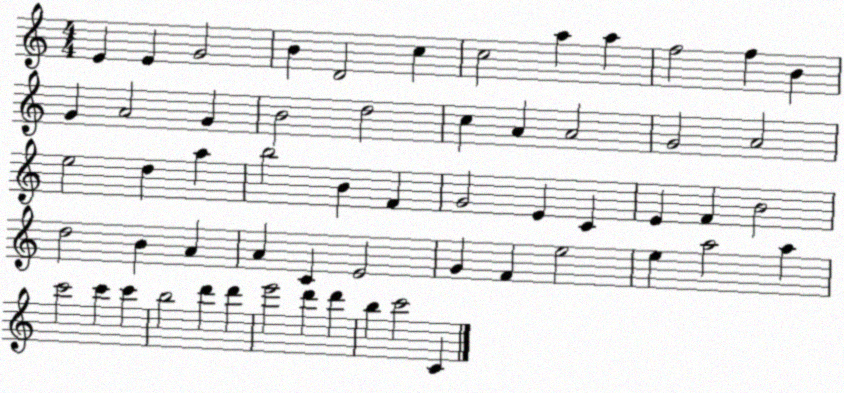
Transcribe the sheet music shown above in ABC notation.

X:1
T:
M:4/4
L:1/8
K:C
E2 E2 G4 | B2 D4 c2 | c4 a2 a2 | f4 f2 B2 |
G2 A4 G2 | B4 d4 | c2 A2 A4 | G4 A4 |
e4 d2 a2 | b4 B2 F2 | G4 E2 C2 | E2 F2 B4 |
d4 B2 A2 | A2 C2 E4 | G2 F2 e4 | e2 a4 a2 |
c'4 c'2 c'2 | b4 d'2 d'2 | e'4 d'2 d'2 | b2 c'4 C2 |]